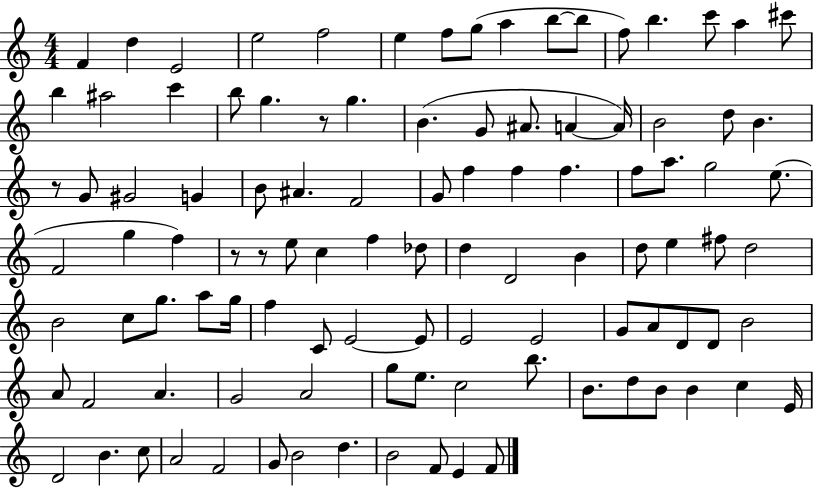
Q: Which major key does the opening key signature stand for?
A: C major